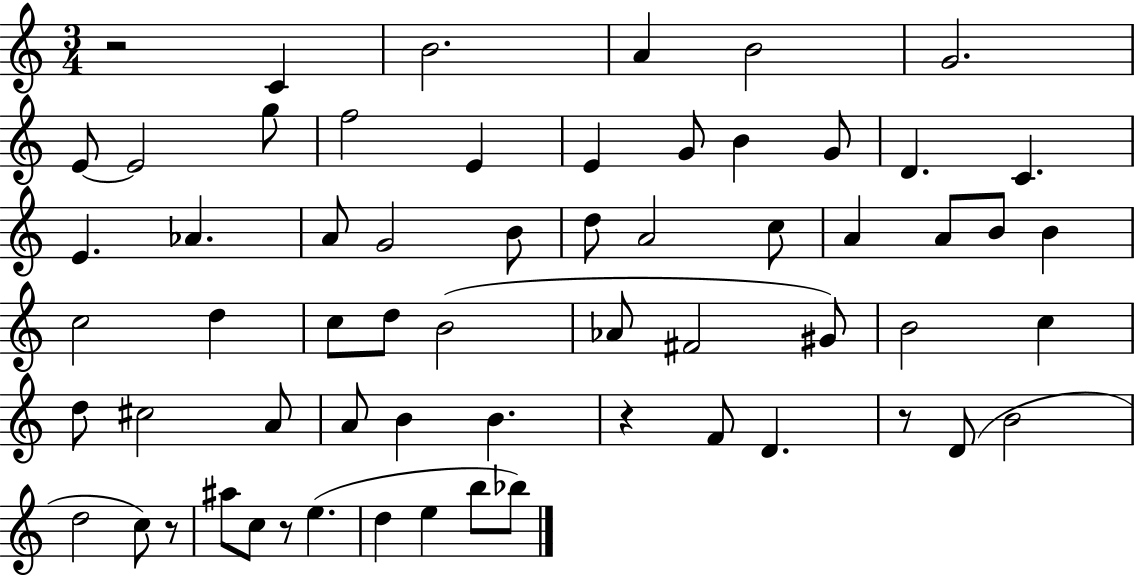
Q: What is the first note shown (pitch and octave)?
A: C4